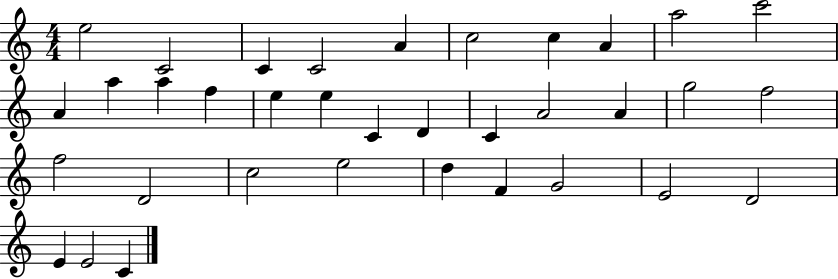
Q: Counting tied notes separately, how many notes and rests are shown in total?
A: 35